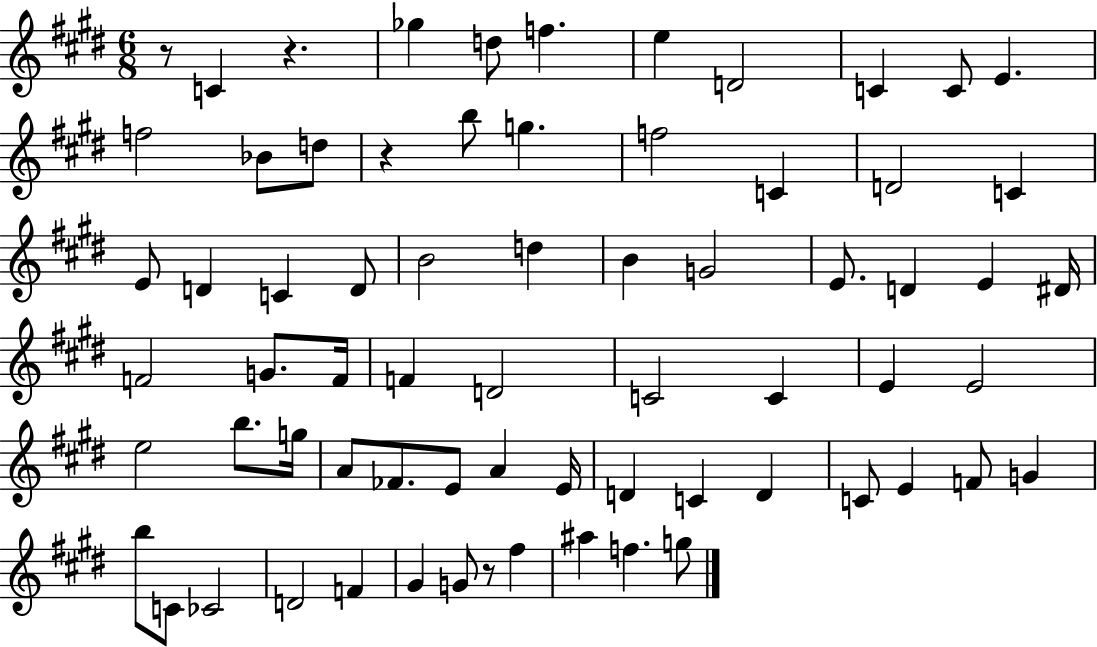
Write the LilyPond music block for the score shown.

{
  \clef treble
  \numericTimeSignature
  \time 6/8
  \key e \major
  r8 c'4 r4. | ges''4 d''8 f''4. | e''4 d'2 | c'4 c'8 e'4. | \break f''2 bes'8 d''8 | r4 b''8 g''4. | f''2 c'4 | d'2 c'4 | \break e'8 d'4 c'4 d'8 | b'2 d''4 | b'4 g'2 | e'8. d'4 e'4 dis'16 | \break f'2 g'8. f'16 | f'4 d'2 | c'2 c'4 | e'4 e'2 | \break e''2 b''8. g''16 | a'8 fes'8. e'8 a'4 e'16 | d'4 c'4 d'4 | c'8 e'4 f'8 g'4 | \break b''8 c'8 ces'2 | d'2 f'4 | gis'4 g'8 r8 fis''4 | ais''4 f''4. g''8 | \break \bar "|."
}